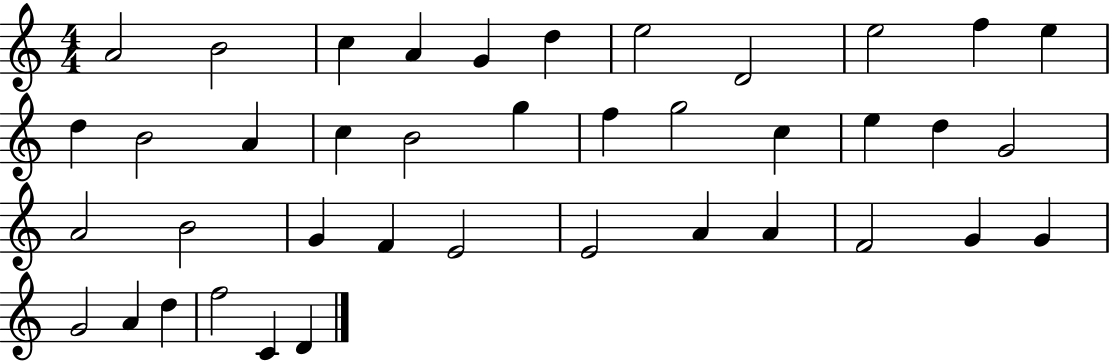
A4/h B4/h C5/q A4/q G4/q D5/q E5/h D4/h E5/h F5/q E5/q D5/q B4/h A4/q C5/q B4/h G5/q F5/q G5/h C5/q E5/q D5/q G4/h A4/h B4/h G4/q F4/q E4/h E4/h A4/q A4/q F4/h G4/q G4/q G4/h A4/q D5/q F5/h C4/q D4/q